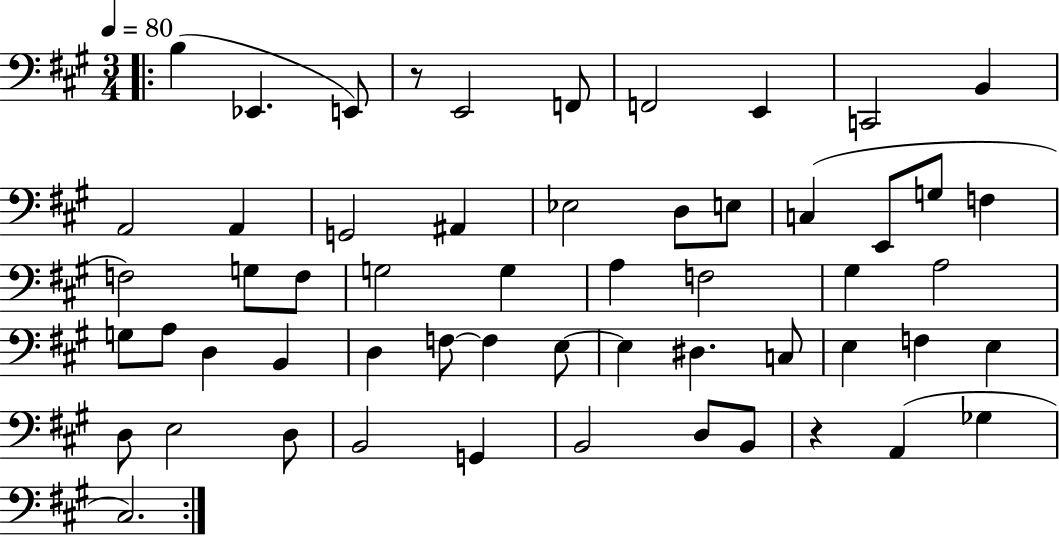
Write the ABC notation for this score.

X:1
T:
M:3/4
L:1/8
Q:1/4=80
K:A clef=bass
|: (B,2 _E,,3 =E,,) | z E,,4 =F,, | =F,,4 E,,2 | =C,,4 B,,2 |
A,,4 A,,2 | =G,,4 ^A,,2 | _E,4 D, =E, | (=C,2 E,, =G, =F,2 |
=F,4) =G, =F, | =G,4 =G,2 | A,2 =F,4 | G,2 A,4 |
=G, A, D,2 B,,2 | D,2 =F,- =F,2 E,- | E,2 ^D,3 =C, | E,2 =F,2 E,2 |
D, E,4 D, | B,,4 =G,,2 | B,,4 D, B,, | z2 (A,,2 _G,2 |
C,6) :|